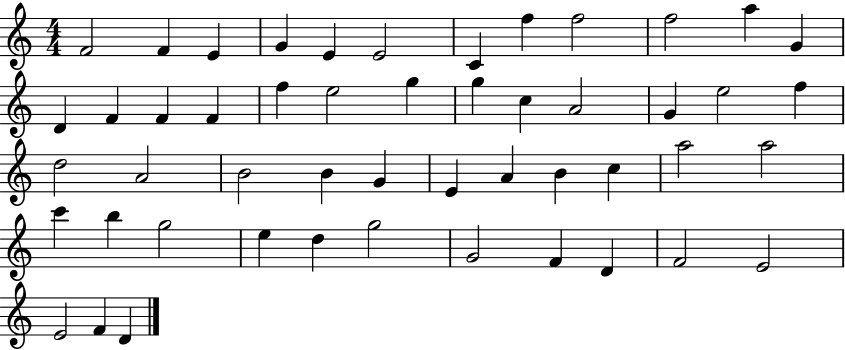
F4/h F4/q E4/q G4/q E4/q E4/h C4/q F5/q F5/h F5/h A5/q G4/q D4/q F4/q F4/q F4/q F5/q E5/h G5/q G5/q C5/q A4/h G4/q E5/h F5/q D5/h A4/h B4/h B4/q G4/q E4/q A4/q B4/q C5/q A5/h A5/h C6/q B5/q G5/h E5/q D5/q G5/h G4/h F4/q D4/q F4/h E4/h E4/h F4/q D4/q